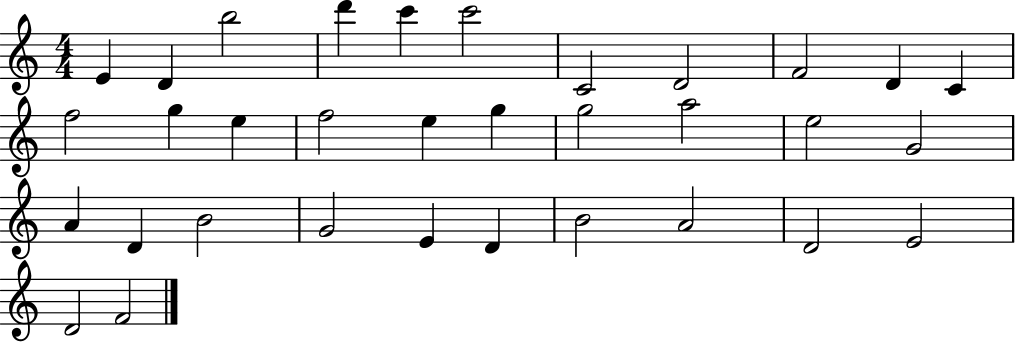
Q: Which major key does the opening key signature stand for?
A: C major